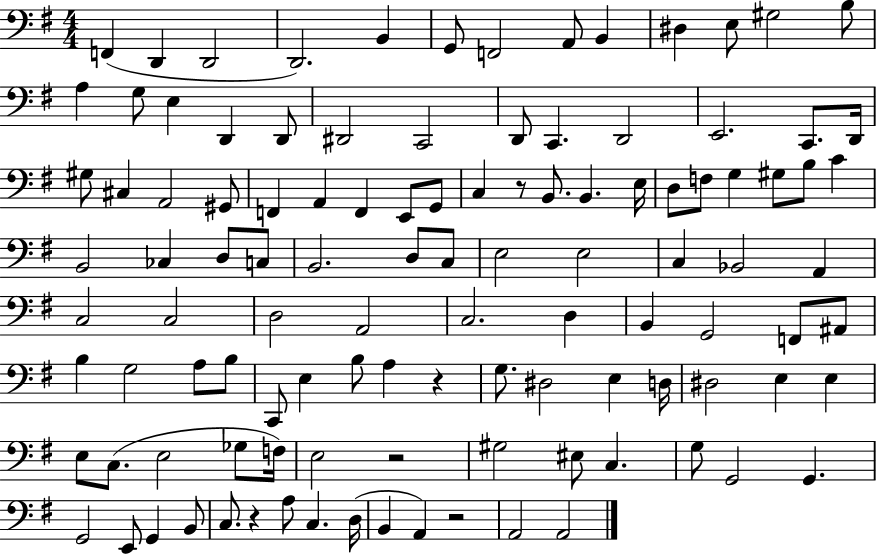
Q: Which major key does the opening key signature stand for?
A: G major